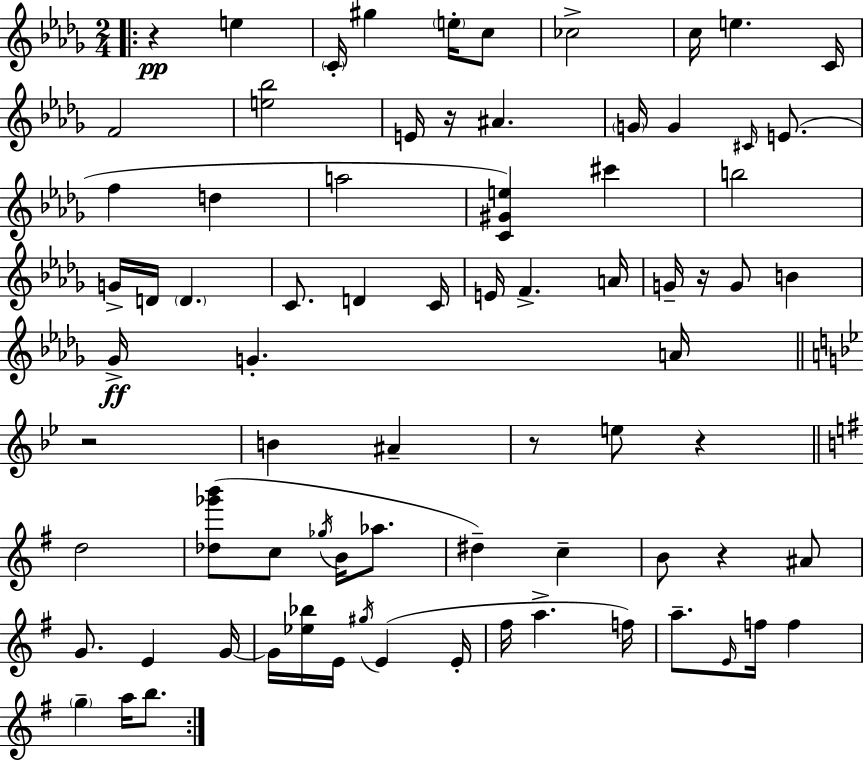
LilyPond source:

{
  \clef treble
  \numericTimeSignature
  \time 2/4
  \key bes \minor
  \repeat volta 2 { \bar ".|:" r4\pp e''4 | \parenthesize c'16-. gis''4 \parenthesize e''16-. c''8 | ces''2-> | c''16 e''4. c'16 | \break f'2 | <e'' bes''>2 | e'16 r16 ais'4. | \parenthesize g'16 g'4 \grace { cis'16 }( e'8. | \break f''4 d''4 | a''2 | <c' gis' e''>4) cis'''4 | b''2 | \break g'16-> d'16 \parenthesize d'4. | c'8. d'4 c'16 | e'16 f'4.-> a'16 | g'16-- r16 g'8 b'4 | \break ges'16->\ff g'4.-. a'16 | \bar "||" \break \key bes \major r2 | b'4 ais'4-- | r8 e''8 r4 | \bar "||" \break \key g \major d''2 | <des'' ges''' b'''>8( c''8 \acciaccatura { ges''16 } b'16 aes''8. | dis''4--) c''4-- | b'8 r4 ais'8 | \break g'8. e'4 g'16~ | g'16 <ees'' bes''>16 e'16 \acciaccatura { gis''16 }( e'4 e'16-. | fis''16 a''4.-> f''16) | a''8.-- \grace { e'16 } f''16 f''4 | \break \parenthesize g''4-- a''16 b''8. | }
}